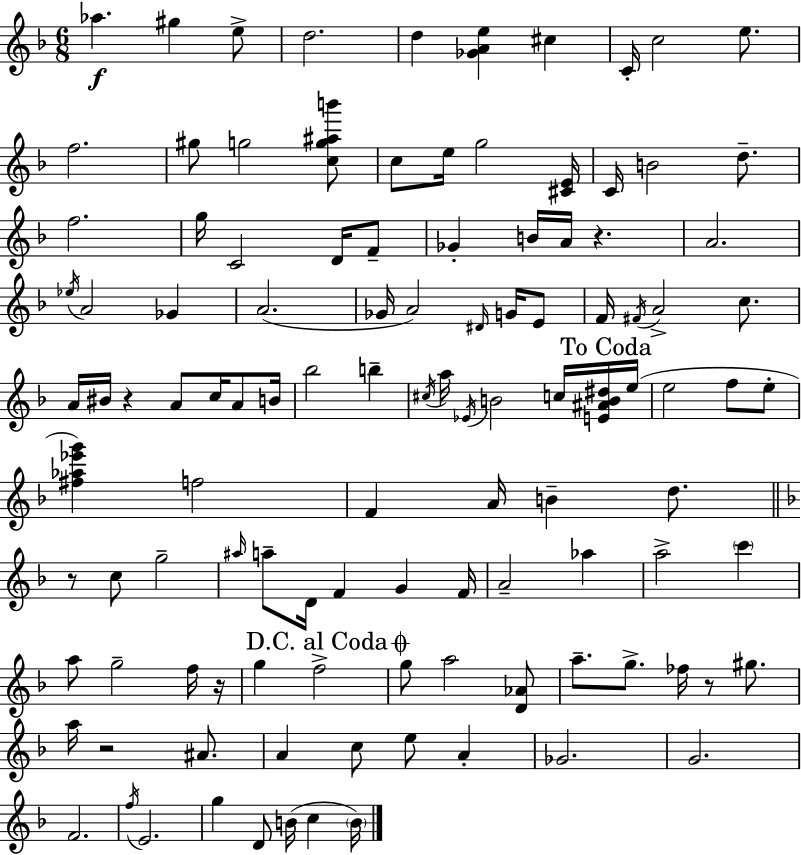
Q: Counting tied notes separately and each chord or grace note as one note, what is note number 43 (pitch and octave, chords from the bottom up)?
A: C5